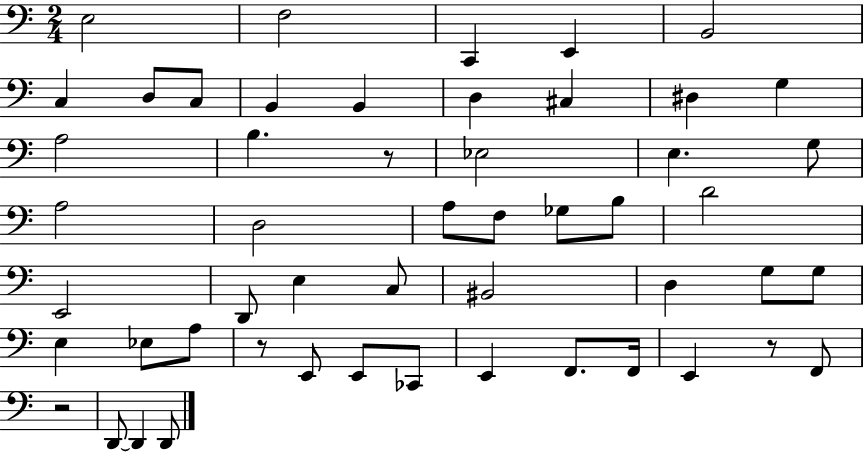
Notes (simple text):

E3/h F3/h C2/q E2/q B2/h C3/q D3/e C3/e B2/q B2/q D3/q C#3/q D#3/q G3/q A3/h B3/q. R/e Eb3/h E3/q. G3/e A3/h D3/h A3/e F3/e Gb3/e B3/e D4/h E2/h D2/e E3/q C3/e B#2/h D3/q G3/e G3/e E3/q Eb3/e A3/e R/e E2/e E2/e Cb2/e E2/q F2/e. F2/s E2/q R/e F2/e R/h D2/e D2/q D2/e